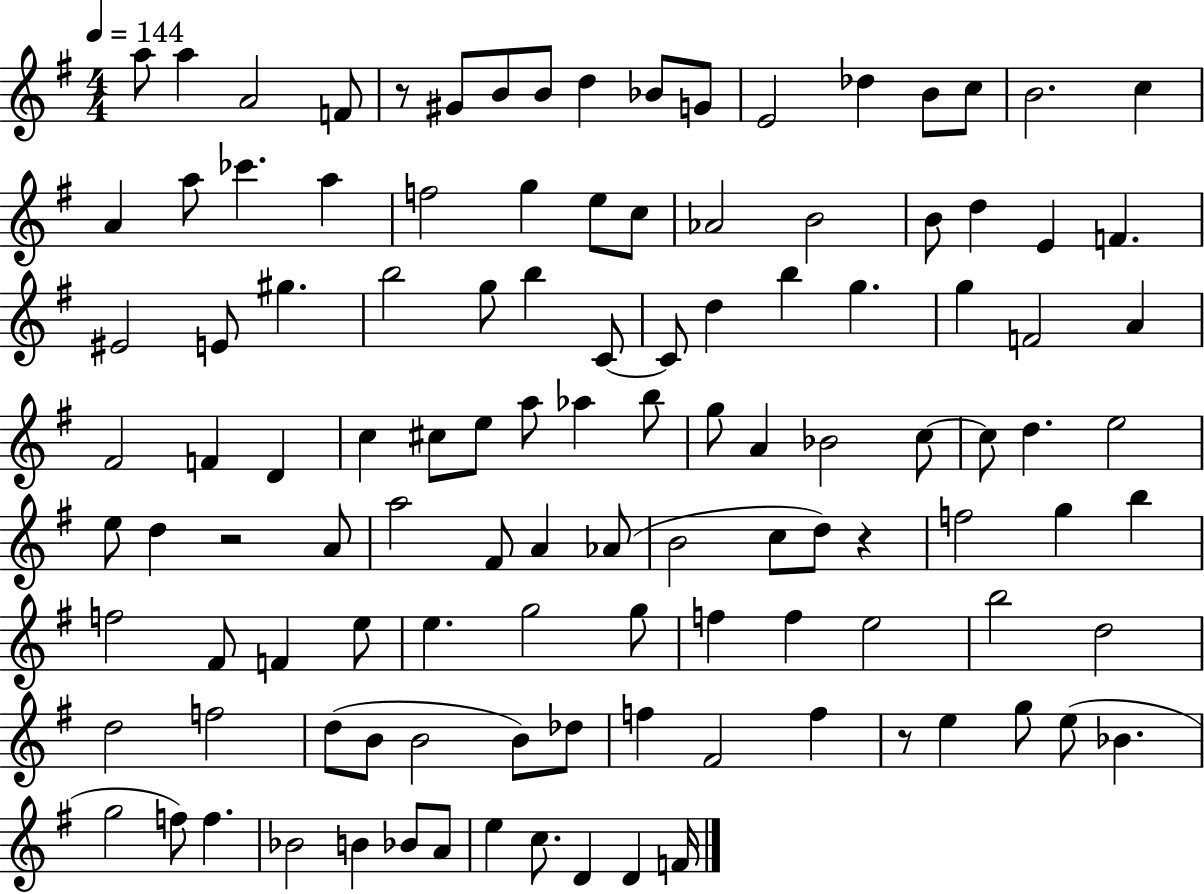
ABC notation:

X:1
T:
M:4/4
L:1/8
Q:1/4=144
K:G
a a2 A4 =F | z ^G B B d2 _B =G | E4 _d2 B c | B6 c2 |
A2 a _c'3 a2 | =f4 g2 e c | _A4 B4 | B d2 E2 =F3 |
^E4 =E ^g3 | b4 g b2 C- | C d2 b2 g3 | g2 =F4 A2 |
F4 =F2 D2 | c2 ^c e a _a2 b | g A2 _B4 c- | c d3 e4 |
e d2 z4 A | a4 F A2 (_A | B4 c d) z2 | =f4 g2 b2 |
=f4 ^F =F2 e | e3 g4 g | =f2 =f2 e4 | b4 d4 |
d4 =f4 | (d B B4 B) _d | =f2 ^F4 =f2 | z e2 g (e _B3 |
g4 =f) =f3 | _B4 =B2 _B A | e2 c3/2 D2 D2 =F/2 |]